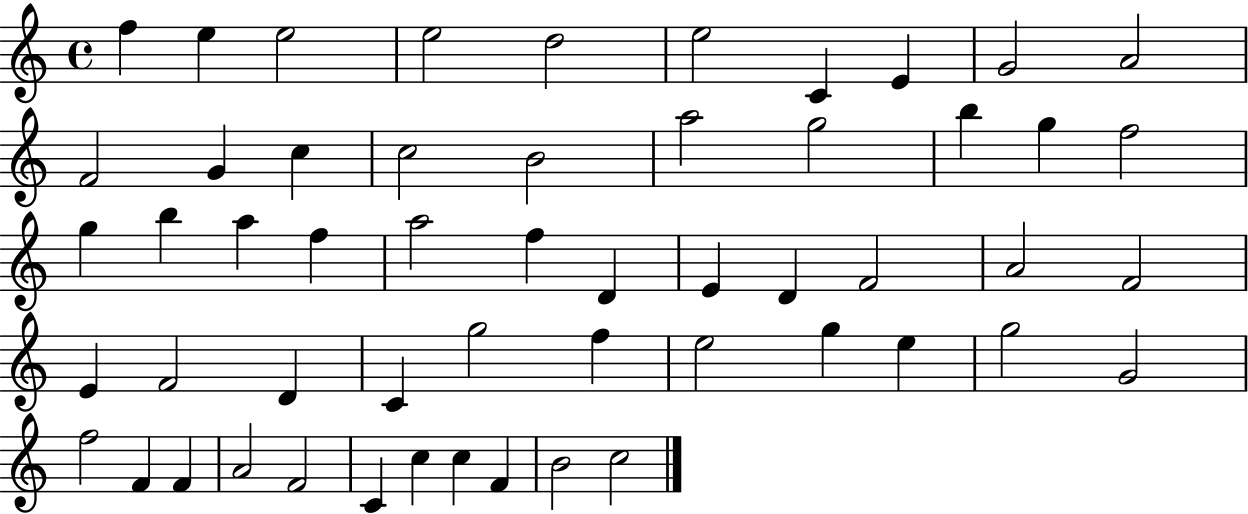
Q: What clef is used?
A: treble